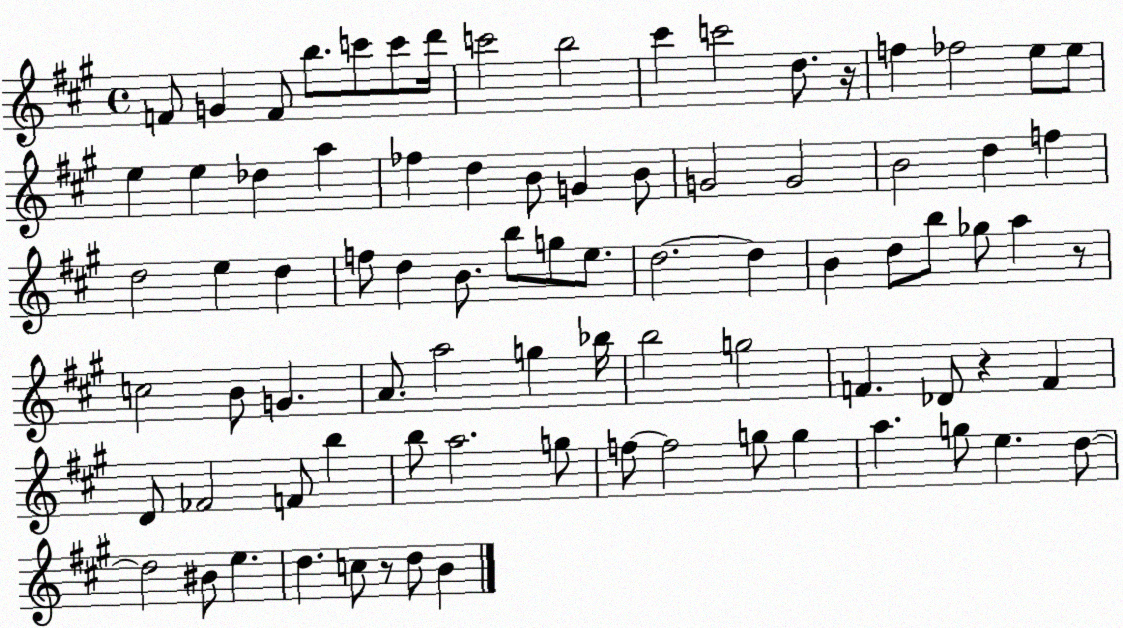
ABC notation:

X:1
T:
M:C
L:1/8
K:A
=F =G2 =F b3/2 =c' =c' d'/2 | =c'4 b4 | c'2 =c'4 d3/2 z/2 | =f2 _f4 e e |
e2 e2 _d2 a2 | _f2 d2 B =G2 B | =G4 =G4 | B4 d2 =f2 |
d4 e2 d2 | =f d2 B3/2 b =g e3/2 | d6- d2 | B2 d b _g a2 z |
=c4 B =G3 | A3/2 a4 =g2 _b/2 | b4 =g4 | =F3 _D z2 =F2 |
D _F4 =F b2 | b a6 =g | =f- =f4 =g =g2 | a3 =g e3 d- |
d4 ^B e3 | d3 =c z d B2 |]